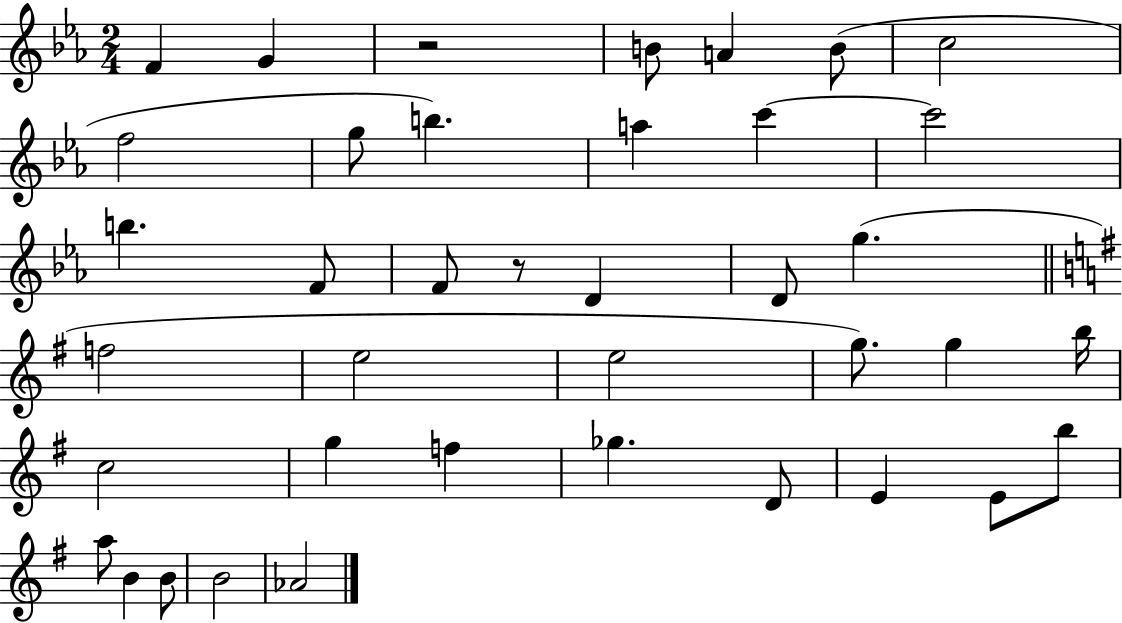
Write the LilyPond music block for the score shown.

{
  \clef treble
  \numericTimeSignature
  \time 2/4
  \key ees \major
  f'4 g'4 | r2 | b'8 a'4 b'8( | c''2 | \break f''2 | g''8 b''4.) | a''4 c'''4~ | c'''2 | \break b''4. f'8 | f'8 r8 d'4 | d'8 g''4.( | \bar "||" \break \key g \major f''2 | e''2 | e''2 | g''8.) g''4 b''16 | \break c''2 | g''4 f''4 | ges''4. d'8 | e'4 e'8 b''8 | \break a''8 b'4 b'8 | b'2 | aes'2 | \bar "|."
}